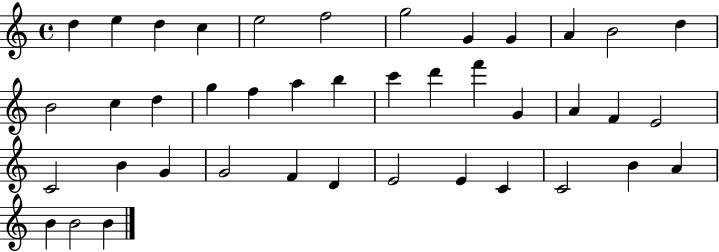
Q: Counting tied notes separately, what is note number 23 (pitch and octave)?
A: G4